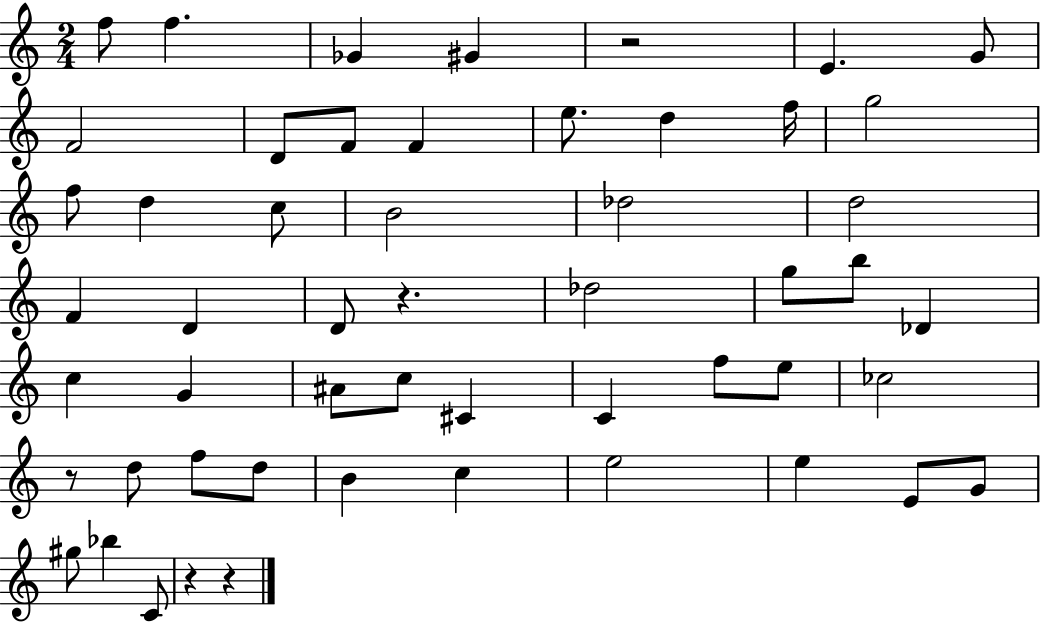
X:1
T:
M:2/4
L:1/8
K:C
f f3 | _G2 ^G2 | z4 | E3 G |
F4 | D F F2 | e3/2 d2 f/2 | g4 |
f d2 c | B4 | _d4 | d4 |
F2 D2 | D z3 | _d4 | g b _D2 |
c2 G2 | ^A c ^C2 | C2 f e | _c4 |
z d f d | B2 c2 | e4 | e2 E G |
^g _b2 C | z2 z2 |]